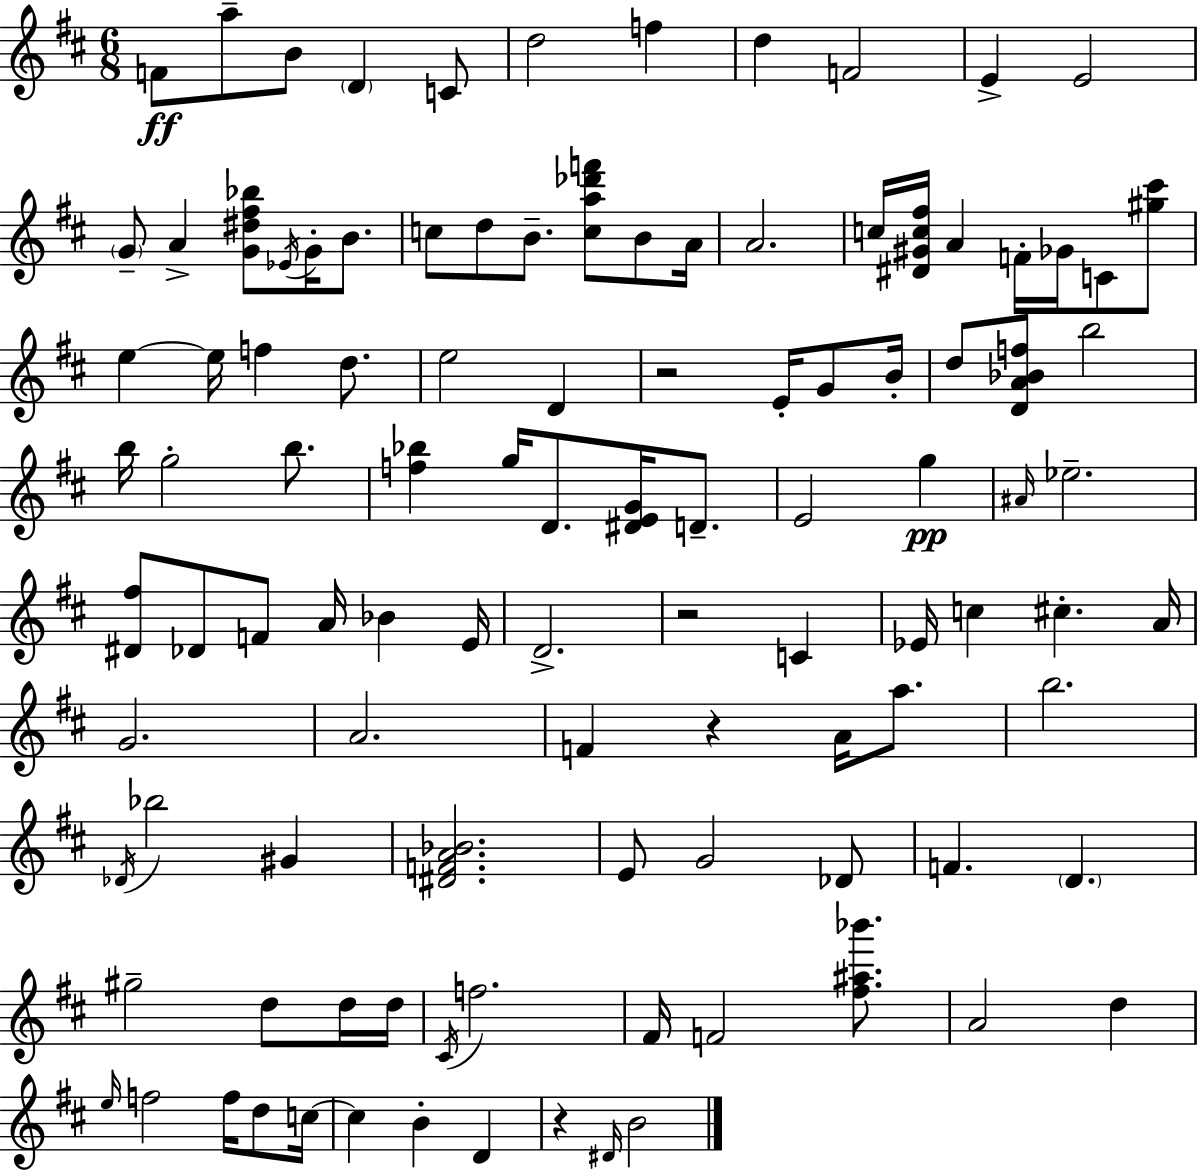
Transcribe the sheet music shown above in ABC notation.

X:1
T:
M:6/8
L:1/8
K:D
!ff!=F !tenuto!a B D2 =C | d4 =f2 | d2 =F4 | !accent!E2 E4 |
!tenuto!G !accent!A2 [G^df_b] {/_E/2} .G/2 =B3/2 | =c d !tenuto!B3/2 [=ca_d'=f'] B A/2 | A6 | =c/2 [^D^G=cf]/2 A2 .=F/2 _G/2 =C [^g^c'] |
e2- e/2 =f2 d3/2 | e4 D2 | z4 .E/2 G .B/2 | d [DA_B=f] =b4 |
b/2 .g4 b3/2 | [=f_b]2 g/2 D3/2 [^DEG]/2 !tenuto!=D3/2 | E4 !pp!g2 | {^A/2} !tenuto!_e6 |
[^Df] _D =F A/2 _B2 E/2 | !accent!D6 | z4 =C2 | _E/2 =c2 .^c3 A/2 |
G6 | A6 | =F2 z2 A/2 a3/2 | b6 |
{/_D/2} _b4 ^G2 | [^D=FA_B]6 | E G4 _D | =F3 D3 |
!tenuto!^g4 d d/2 d/2 | {/C/2} =f6 | F/2 =F4 [^f^a_b']3/2 | A4 d2 |
{e/2} =f4 =f/2 d =c/2- | =c2 .B2 D2 | z2 {^D/2} B4 |]